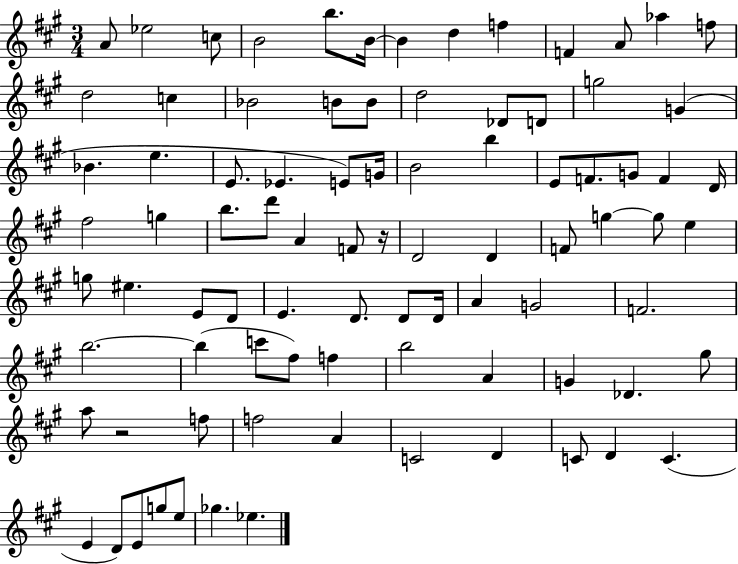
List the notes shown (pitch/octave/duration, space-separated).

A4/e Eb5/h C5/e B4/h B5/e. B4/s B4/q D5/q F5/q F4/q A4/e Ab5/q F5/e D5/h C5/q Bb4/h B4/e B4/e D5/h Db4/e D4/e G5/h G4/q Bb4/q. E5/q. E4/e. Eb4/q. E4/e G4/s B4/h B5/q E4/e F4/e. G4/e F4/q D4/s F#5/h G5/q B5/e. D6/e A4/q F4/e R/s D4/h D4/q F4/e G5/q G5/e E5/q G5/e E#5/q. E4/e D4/e E4/q. D4/e. D4/e D4/s A4/q G4/h F4/h. B5/h. B5/q C6/e F#5/e F5/q B5/h A4/q G4/q Db4/q. G#5/e A5/e R/h F5/e F5/h A4/q C4/h D4/q C4/e D4/q C4/q. E4/q D4/e E4/e G5/e E5/e Gb5/q. Eb5/q.